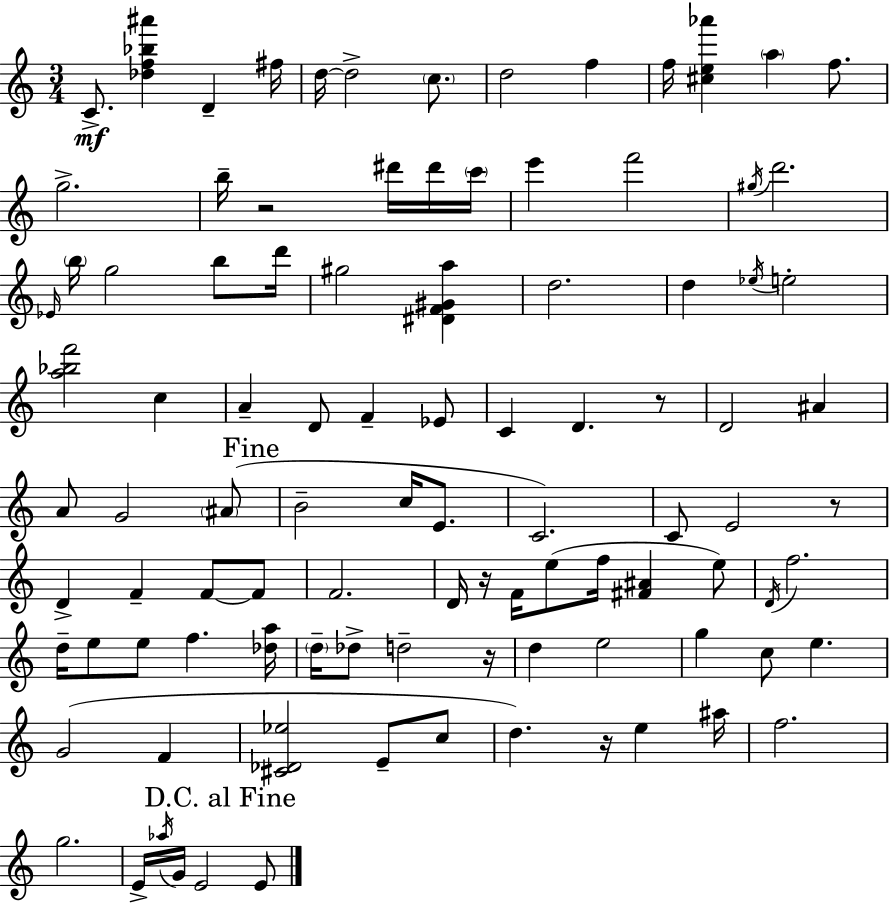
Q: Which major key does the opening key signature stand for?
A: C major